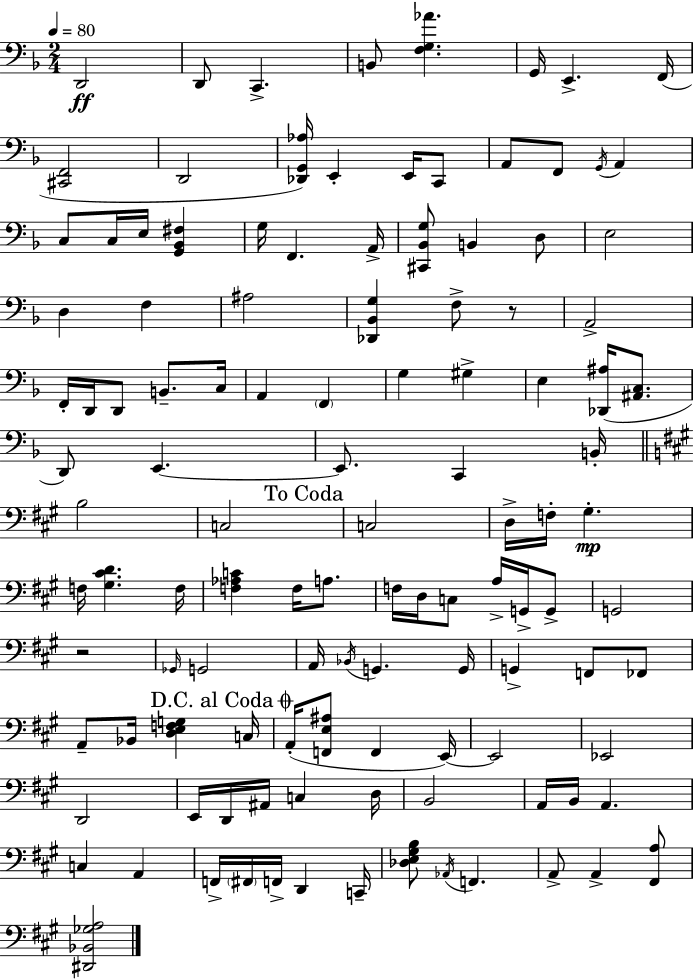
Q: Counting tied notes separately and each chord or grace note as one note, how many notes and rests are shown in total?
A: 116